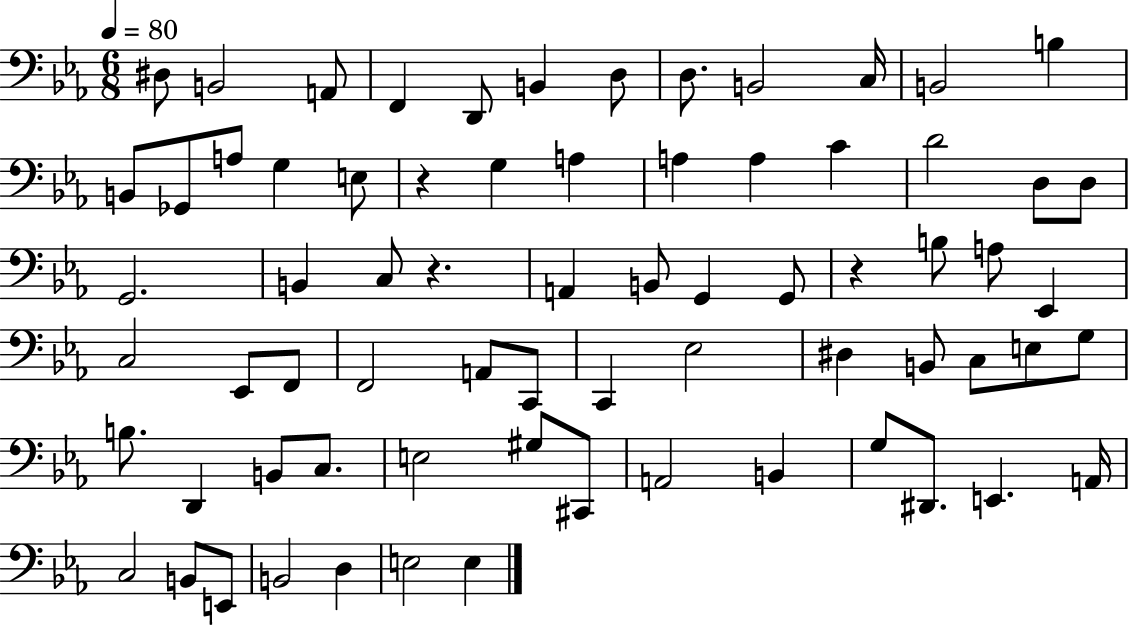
X:1
T:
M:6/8
L:1/8
Q:1/4=80
K:Eb clef=bass
^D, =B,,4 =A,, | F,,2 D,, =B,,2 D, | D,3/2 =B,,4 C,/2 | =B,,4 =B,2 |
=B,, _G,, =A, =G,2 =E, | z2 G,2 =A,2 | =A,2 =A,2 C2 | D4 D, D, |
G,,6 | =B,,2 C, z3 | =A,,2 =B,, G,,2 G,, | z2 =B, =A, E,,2 |
C,4 E,, F,, | F,,4 =A,, C,, | C,,2 E,4 | ^D,2 =B,, C, =E, G, |
=B,3/2 D,,2 =B,, C,3/2 | =E,4 ^G, ^C,, | =A,,4 =B,,2 | G, ^D,,3/2 =E,,3 =A,,/2 |
C,4 =B,, =E,, | =B,,4 D,2 | =E,4 =E,2 |]